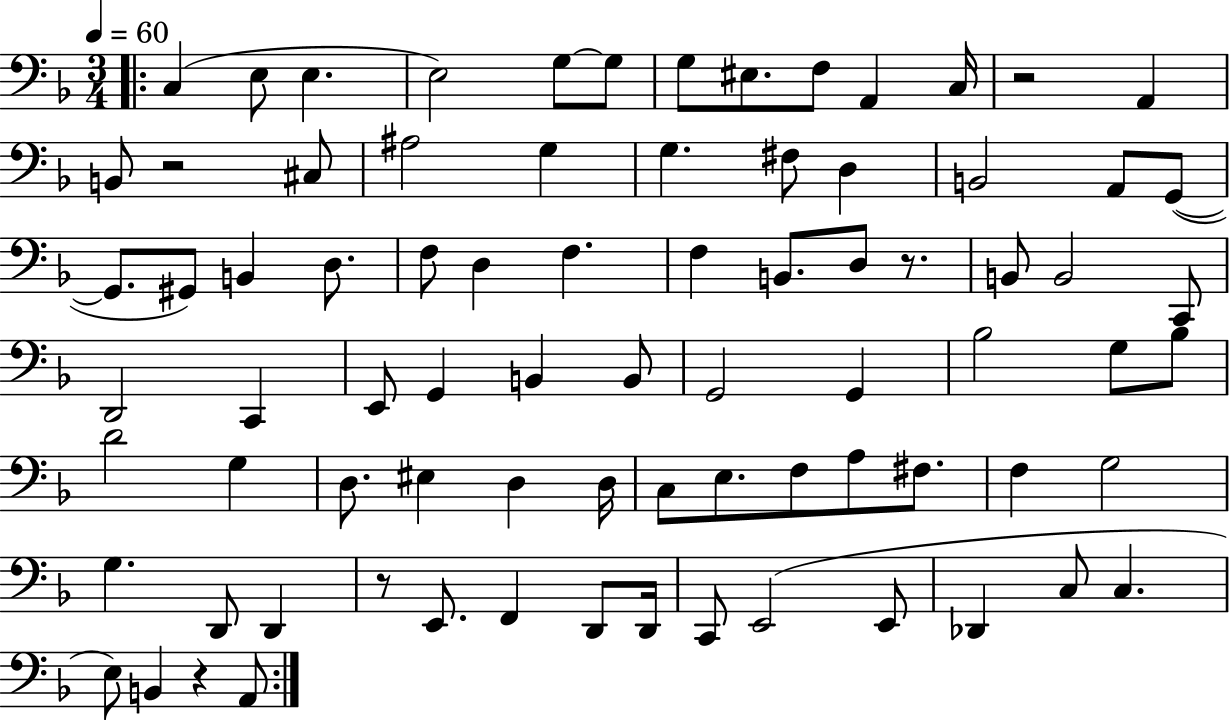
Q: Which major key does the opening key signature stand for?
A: F major